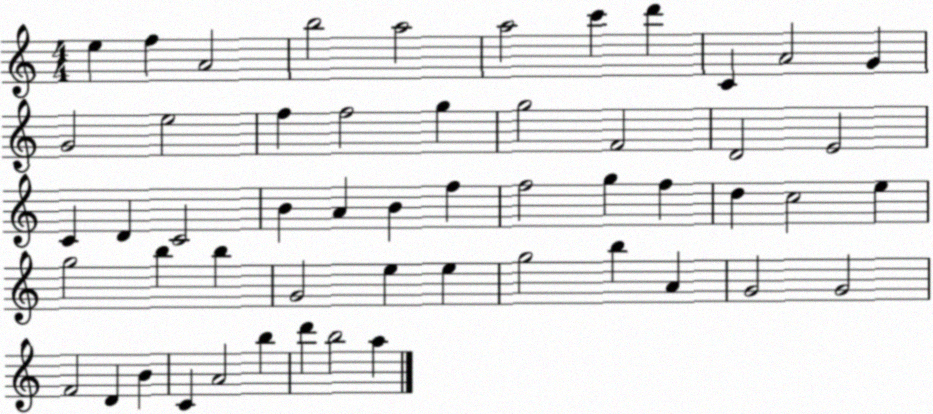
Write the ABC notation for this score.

X:1
T:
M:4/4
L:1/8
K:C
e2 f2 A4 | b4 a4 | a4 c'2 d'2 | C2 A4 G2 |
G4 e4 | f2 f4 g2 | g4 F4 | D4 E4 |
C2 D2 C4 | B2 A2 B2 f2 | f4 g2 f2 | d2 c4 e2 |
g4 b2 b2 | G4 e2 e2 | g4 b2 A2 | G4 G4 |
F4 D2 B2 | C2 A4 b2 | d'2 b4 a2 |]